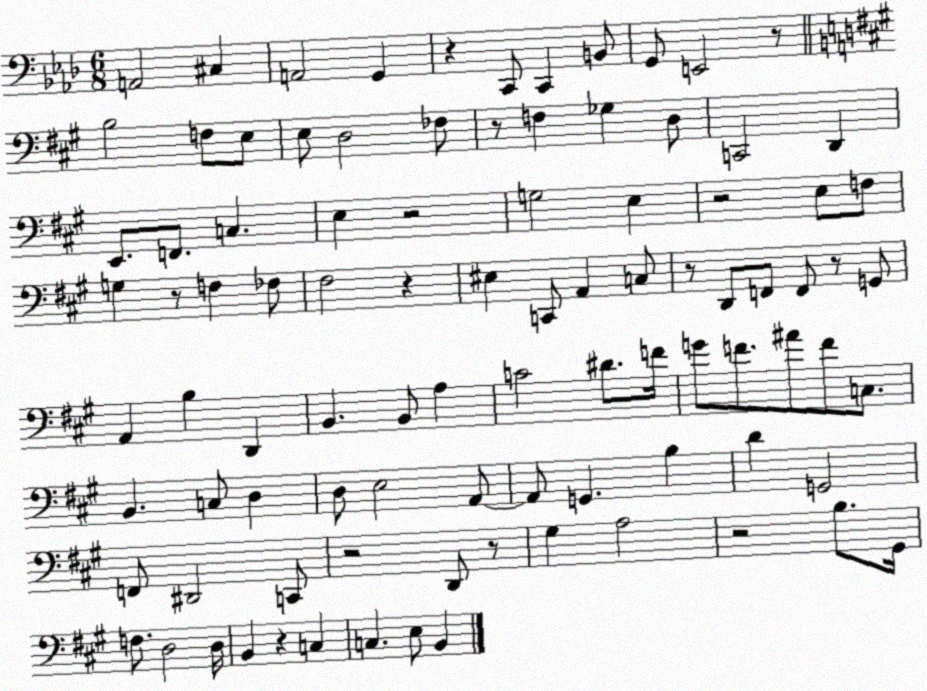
X:1
T:
M:6/8
L:1/8
K:Ab clef=bass
=A,,4 ^C,2 | =A,,4 G,,2 | z2 C,, C,,2 =B,, | G,, =E,,4 z ||
K:A clef=bass
B,4 =F, E, | E, D,4 _F, | z =F,2 _G,2 D, | =C,,4 D,,2 |
E,,3/2 =F,,3/2 =C,3 | E,2 z4 | =G,4 E,2 | z4 E, =F, |
=G,2 z =F,2 _F, | F,4 z2 | ^E,2 =C,, A,,2 =C, | z D,, =F,, =F,, z =G,, |
A,,2 B,2 D,,2 | B,,3 B,, A,2 | =C4 ^D3/2 =F/2 | =G =F3/2 ^A =F =C,3/2 |
B,,3 =C, D,2 | D, E,4 A,,- | A,, =G,,3 B,2 | D2 =G,,4 |
=F,, ^D,,4 =C,, | z4 D,, z | G,2 A,4 | z4 B,3/2 G,,/2 |
=F,3/2 D,4 D,/2 | B,,2 z2 =C,2 | =C,3 E, B,,2 |]